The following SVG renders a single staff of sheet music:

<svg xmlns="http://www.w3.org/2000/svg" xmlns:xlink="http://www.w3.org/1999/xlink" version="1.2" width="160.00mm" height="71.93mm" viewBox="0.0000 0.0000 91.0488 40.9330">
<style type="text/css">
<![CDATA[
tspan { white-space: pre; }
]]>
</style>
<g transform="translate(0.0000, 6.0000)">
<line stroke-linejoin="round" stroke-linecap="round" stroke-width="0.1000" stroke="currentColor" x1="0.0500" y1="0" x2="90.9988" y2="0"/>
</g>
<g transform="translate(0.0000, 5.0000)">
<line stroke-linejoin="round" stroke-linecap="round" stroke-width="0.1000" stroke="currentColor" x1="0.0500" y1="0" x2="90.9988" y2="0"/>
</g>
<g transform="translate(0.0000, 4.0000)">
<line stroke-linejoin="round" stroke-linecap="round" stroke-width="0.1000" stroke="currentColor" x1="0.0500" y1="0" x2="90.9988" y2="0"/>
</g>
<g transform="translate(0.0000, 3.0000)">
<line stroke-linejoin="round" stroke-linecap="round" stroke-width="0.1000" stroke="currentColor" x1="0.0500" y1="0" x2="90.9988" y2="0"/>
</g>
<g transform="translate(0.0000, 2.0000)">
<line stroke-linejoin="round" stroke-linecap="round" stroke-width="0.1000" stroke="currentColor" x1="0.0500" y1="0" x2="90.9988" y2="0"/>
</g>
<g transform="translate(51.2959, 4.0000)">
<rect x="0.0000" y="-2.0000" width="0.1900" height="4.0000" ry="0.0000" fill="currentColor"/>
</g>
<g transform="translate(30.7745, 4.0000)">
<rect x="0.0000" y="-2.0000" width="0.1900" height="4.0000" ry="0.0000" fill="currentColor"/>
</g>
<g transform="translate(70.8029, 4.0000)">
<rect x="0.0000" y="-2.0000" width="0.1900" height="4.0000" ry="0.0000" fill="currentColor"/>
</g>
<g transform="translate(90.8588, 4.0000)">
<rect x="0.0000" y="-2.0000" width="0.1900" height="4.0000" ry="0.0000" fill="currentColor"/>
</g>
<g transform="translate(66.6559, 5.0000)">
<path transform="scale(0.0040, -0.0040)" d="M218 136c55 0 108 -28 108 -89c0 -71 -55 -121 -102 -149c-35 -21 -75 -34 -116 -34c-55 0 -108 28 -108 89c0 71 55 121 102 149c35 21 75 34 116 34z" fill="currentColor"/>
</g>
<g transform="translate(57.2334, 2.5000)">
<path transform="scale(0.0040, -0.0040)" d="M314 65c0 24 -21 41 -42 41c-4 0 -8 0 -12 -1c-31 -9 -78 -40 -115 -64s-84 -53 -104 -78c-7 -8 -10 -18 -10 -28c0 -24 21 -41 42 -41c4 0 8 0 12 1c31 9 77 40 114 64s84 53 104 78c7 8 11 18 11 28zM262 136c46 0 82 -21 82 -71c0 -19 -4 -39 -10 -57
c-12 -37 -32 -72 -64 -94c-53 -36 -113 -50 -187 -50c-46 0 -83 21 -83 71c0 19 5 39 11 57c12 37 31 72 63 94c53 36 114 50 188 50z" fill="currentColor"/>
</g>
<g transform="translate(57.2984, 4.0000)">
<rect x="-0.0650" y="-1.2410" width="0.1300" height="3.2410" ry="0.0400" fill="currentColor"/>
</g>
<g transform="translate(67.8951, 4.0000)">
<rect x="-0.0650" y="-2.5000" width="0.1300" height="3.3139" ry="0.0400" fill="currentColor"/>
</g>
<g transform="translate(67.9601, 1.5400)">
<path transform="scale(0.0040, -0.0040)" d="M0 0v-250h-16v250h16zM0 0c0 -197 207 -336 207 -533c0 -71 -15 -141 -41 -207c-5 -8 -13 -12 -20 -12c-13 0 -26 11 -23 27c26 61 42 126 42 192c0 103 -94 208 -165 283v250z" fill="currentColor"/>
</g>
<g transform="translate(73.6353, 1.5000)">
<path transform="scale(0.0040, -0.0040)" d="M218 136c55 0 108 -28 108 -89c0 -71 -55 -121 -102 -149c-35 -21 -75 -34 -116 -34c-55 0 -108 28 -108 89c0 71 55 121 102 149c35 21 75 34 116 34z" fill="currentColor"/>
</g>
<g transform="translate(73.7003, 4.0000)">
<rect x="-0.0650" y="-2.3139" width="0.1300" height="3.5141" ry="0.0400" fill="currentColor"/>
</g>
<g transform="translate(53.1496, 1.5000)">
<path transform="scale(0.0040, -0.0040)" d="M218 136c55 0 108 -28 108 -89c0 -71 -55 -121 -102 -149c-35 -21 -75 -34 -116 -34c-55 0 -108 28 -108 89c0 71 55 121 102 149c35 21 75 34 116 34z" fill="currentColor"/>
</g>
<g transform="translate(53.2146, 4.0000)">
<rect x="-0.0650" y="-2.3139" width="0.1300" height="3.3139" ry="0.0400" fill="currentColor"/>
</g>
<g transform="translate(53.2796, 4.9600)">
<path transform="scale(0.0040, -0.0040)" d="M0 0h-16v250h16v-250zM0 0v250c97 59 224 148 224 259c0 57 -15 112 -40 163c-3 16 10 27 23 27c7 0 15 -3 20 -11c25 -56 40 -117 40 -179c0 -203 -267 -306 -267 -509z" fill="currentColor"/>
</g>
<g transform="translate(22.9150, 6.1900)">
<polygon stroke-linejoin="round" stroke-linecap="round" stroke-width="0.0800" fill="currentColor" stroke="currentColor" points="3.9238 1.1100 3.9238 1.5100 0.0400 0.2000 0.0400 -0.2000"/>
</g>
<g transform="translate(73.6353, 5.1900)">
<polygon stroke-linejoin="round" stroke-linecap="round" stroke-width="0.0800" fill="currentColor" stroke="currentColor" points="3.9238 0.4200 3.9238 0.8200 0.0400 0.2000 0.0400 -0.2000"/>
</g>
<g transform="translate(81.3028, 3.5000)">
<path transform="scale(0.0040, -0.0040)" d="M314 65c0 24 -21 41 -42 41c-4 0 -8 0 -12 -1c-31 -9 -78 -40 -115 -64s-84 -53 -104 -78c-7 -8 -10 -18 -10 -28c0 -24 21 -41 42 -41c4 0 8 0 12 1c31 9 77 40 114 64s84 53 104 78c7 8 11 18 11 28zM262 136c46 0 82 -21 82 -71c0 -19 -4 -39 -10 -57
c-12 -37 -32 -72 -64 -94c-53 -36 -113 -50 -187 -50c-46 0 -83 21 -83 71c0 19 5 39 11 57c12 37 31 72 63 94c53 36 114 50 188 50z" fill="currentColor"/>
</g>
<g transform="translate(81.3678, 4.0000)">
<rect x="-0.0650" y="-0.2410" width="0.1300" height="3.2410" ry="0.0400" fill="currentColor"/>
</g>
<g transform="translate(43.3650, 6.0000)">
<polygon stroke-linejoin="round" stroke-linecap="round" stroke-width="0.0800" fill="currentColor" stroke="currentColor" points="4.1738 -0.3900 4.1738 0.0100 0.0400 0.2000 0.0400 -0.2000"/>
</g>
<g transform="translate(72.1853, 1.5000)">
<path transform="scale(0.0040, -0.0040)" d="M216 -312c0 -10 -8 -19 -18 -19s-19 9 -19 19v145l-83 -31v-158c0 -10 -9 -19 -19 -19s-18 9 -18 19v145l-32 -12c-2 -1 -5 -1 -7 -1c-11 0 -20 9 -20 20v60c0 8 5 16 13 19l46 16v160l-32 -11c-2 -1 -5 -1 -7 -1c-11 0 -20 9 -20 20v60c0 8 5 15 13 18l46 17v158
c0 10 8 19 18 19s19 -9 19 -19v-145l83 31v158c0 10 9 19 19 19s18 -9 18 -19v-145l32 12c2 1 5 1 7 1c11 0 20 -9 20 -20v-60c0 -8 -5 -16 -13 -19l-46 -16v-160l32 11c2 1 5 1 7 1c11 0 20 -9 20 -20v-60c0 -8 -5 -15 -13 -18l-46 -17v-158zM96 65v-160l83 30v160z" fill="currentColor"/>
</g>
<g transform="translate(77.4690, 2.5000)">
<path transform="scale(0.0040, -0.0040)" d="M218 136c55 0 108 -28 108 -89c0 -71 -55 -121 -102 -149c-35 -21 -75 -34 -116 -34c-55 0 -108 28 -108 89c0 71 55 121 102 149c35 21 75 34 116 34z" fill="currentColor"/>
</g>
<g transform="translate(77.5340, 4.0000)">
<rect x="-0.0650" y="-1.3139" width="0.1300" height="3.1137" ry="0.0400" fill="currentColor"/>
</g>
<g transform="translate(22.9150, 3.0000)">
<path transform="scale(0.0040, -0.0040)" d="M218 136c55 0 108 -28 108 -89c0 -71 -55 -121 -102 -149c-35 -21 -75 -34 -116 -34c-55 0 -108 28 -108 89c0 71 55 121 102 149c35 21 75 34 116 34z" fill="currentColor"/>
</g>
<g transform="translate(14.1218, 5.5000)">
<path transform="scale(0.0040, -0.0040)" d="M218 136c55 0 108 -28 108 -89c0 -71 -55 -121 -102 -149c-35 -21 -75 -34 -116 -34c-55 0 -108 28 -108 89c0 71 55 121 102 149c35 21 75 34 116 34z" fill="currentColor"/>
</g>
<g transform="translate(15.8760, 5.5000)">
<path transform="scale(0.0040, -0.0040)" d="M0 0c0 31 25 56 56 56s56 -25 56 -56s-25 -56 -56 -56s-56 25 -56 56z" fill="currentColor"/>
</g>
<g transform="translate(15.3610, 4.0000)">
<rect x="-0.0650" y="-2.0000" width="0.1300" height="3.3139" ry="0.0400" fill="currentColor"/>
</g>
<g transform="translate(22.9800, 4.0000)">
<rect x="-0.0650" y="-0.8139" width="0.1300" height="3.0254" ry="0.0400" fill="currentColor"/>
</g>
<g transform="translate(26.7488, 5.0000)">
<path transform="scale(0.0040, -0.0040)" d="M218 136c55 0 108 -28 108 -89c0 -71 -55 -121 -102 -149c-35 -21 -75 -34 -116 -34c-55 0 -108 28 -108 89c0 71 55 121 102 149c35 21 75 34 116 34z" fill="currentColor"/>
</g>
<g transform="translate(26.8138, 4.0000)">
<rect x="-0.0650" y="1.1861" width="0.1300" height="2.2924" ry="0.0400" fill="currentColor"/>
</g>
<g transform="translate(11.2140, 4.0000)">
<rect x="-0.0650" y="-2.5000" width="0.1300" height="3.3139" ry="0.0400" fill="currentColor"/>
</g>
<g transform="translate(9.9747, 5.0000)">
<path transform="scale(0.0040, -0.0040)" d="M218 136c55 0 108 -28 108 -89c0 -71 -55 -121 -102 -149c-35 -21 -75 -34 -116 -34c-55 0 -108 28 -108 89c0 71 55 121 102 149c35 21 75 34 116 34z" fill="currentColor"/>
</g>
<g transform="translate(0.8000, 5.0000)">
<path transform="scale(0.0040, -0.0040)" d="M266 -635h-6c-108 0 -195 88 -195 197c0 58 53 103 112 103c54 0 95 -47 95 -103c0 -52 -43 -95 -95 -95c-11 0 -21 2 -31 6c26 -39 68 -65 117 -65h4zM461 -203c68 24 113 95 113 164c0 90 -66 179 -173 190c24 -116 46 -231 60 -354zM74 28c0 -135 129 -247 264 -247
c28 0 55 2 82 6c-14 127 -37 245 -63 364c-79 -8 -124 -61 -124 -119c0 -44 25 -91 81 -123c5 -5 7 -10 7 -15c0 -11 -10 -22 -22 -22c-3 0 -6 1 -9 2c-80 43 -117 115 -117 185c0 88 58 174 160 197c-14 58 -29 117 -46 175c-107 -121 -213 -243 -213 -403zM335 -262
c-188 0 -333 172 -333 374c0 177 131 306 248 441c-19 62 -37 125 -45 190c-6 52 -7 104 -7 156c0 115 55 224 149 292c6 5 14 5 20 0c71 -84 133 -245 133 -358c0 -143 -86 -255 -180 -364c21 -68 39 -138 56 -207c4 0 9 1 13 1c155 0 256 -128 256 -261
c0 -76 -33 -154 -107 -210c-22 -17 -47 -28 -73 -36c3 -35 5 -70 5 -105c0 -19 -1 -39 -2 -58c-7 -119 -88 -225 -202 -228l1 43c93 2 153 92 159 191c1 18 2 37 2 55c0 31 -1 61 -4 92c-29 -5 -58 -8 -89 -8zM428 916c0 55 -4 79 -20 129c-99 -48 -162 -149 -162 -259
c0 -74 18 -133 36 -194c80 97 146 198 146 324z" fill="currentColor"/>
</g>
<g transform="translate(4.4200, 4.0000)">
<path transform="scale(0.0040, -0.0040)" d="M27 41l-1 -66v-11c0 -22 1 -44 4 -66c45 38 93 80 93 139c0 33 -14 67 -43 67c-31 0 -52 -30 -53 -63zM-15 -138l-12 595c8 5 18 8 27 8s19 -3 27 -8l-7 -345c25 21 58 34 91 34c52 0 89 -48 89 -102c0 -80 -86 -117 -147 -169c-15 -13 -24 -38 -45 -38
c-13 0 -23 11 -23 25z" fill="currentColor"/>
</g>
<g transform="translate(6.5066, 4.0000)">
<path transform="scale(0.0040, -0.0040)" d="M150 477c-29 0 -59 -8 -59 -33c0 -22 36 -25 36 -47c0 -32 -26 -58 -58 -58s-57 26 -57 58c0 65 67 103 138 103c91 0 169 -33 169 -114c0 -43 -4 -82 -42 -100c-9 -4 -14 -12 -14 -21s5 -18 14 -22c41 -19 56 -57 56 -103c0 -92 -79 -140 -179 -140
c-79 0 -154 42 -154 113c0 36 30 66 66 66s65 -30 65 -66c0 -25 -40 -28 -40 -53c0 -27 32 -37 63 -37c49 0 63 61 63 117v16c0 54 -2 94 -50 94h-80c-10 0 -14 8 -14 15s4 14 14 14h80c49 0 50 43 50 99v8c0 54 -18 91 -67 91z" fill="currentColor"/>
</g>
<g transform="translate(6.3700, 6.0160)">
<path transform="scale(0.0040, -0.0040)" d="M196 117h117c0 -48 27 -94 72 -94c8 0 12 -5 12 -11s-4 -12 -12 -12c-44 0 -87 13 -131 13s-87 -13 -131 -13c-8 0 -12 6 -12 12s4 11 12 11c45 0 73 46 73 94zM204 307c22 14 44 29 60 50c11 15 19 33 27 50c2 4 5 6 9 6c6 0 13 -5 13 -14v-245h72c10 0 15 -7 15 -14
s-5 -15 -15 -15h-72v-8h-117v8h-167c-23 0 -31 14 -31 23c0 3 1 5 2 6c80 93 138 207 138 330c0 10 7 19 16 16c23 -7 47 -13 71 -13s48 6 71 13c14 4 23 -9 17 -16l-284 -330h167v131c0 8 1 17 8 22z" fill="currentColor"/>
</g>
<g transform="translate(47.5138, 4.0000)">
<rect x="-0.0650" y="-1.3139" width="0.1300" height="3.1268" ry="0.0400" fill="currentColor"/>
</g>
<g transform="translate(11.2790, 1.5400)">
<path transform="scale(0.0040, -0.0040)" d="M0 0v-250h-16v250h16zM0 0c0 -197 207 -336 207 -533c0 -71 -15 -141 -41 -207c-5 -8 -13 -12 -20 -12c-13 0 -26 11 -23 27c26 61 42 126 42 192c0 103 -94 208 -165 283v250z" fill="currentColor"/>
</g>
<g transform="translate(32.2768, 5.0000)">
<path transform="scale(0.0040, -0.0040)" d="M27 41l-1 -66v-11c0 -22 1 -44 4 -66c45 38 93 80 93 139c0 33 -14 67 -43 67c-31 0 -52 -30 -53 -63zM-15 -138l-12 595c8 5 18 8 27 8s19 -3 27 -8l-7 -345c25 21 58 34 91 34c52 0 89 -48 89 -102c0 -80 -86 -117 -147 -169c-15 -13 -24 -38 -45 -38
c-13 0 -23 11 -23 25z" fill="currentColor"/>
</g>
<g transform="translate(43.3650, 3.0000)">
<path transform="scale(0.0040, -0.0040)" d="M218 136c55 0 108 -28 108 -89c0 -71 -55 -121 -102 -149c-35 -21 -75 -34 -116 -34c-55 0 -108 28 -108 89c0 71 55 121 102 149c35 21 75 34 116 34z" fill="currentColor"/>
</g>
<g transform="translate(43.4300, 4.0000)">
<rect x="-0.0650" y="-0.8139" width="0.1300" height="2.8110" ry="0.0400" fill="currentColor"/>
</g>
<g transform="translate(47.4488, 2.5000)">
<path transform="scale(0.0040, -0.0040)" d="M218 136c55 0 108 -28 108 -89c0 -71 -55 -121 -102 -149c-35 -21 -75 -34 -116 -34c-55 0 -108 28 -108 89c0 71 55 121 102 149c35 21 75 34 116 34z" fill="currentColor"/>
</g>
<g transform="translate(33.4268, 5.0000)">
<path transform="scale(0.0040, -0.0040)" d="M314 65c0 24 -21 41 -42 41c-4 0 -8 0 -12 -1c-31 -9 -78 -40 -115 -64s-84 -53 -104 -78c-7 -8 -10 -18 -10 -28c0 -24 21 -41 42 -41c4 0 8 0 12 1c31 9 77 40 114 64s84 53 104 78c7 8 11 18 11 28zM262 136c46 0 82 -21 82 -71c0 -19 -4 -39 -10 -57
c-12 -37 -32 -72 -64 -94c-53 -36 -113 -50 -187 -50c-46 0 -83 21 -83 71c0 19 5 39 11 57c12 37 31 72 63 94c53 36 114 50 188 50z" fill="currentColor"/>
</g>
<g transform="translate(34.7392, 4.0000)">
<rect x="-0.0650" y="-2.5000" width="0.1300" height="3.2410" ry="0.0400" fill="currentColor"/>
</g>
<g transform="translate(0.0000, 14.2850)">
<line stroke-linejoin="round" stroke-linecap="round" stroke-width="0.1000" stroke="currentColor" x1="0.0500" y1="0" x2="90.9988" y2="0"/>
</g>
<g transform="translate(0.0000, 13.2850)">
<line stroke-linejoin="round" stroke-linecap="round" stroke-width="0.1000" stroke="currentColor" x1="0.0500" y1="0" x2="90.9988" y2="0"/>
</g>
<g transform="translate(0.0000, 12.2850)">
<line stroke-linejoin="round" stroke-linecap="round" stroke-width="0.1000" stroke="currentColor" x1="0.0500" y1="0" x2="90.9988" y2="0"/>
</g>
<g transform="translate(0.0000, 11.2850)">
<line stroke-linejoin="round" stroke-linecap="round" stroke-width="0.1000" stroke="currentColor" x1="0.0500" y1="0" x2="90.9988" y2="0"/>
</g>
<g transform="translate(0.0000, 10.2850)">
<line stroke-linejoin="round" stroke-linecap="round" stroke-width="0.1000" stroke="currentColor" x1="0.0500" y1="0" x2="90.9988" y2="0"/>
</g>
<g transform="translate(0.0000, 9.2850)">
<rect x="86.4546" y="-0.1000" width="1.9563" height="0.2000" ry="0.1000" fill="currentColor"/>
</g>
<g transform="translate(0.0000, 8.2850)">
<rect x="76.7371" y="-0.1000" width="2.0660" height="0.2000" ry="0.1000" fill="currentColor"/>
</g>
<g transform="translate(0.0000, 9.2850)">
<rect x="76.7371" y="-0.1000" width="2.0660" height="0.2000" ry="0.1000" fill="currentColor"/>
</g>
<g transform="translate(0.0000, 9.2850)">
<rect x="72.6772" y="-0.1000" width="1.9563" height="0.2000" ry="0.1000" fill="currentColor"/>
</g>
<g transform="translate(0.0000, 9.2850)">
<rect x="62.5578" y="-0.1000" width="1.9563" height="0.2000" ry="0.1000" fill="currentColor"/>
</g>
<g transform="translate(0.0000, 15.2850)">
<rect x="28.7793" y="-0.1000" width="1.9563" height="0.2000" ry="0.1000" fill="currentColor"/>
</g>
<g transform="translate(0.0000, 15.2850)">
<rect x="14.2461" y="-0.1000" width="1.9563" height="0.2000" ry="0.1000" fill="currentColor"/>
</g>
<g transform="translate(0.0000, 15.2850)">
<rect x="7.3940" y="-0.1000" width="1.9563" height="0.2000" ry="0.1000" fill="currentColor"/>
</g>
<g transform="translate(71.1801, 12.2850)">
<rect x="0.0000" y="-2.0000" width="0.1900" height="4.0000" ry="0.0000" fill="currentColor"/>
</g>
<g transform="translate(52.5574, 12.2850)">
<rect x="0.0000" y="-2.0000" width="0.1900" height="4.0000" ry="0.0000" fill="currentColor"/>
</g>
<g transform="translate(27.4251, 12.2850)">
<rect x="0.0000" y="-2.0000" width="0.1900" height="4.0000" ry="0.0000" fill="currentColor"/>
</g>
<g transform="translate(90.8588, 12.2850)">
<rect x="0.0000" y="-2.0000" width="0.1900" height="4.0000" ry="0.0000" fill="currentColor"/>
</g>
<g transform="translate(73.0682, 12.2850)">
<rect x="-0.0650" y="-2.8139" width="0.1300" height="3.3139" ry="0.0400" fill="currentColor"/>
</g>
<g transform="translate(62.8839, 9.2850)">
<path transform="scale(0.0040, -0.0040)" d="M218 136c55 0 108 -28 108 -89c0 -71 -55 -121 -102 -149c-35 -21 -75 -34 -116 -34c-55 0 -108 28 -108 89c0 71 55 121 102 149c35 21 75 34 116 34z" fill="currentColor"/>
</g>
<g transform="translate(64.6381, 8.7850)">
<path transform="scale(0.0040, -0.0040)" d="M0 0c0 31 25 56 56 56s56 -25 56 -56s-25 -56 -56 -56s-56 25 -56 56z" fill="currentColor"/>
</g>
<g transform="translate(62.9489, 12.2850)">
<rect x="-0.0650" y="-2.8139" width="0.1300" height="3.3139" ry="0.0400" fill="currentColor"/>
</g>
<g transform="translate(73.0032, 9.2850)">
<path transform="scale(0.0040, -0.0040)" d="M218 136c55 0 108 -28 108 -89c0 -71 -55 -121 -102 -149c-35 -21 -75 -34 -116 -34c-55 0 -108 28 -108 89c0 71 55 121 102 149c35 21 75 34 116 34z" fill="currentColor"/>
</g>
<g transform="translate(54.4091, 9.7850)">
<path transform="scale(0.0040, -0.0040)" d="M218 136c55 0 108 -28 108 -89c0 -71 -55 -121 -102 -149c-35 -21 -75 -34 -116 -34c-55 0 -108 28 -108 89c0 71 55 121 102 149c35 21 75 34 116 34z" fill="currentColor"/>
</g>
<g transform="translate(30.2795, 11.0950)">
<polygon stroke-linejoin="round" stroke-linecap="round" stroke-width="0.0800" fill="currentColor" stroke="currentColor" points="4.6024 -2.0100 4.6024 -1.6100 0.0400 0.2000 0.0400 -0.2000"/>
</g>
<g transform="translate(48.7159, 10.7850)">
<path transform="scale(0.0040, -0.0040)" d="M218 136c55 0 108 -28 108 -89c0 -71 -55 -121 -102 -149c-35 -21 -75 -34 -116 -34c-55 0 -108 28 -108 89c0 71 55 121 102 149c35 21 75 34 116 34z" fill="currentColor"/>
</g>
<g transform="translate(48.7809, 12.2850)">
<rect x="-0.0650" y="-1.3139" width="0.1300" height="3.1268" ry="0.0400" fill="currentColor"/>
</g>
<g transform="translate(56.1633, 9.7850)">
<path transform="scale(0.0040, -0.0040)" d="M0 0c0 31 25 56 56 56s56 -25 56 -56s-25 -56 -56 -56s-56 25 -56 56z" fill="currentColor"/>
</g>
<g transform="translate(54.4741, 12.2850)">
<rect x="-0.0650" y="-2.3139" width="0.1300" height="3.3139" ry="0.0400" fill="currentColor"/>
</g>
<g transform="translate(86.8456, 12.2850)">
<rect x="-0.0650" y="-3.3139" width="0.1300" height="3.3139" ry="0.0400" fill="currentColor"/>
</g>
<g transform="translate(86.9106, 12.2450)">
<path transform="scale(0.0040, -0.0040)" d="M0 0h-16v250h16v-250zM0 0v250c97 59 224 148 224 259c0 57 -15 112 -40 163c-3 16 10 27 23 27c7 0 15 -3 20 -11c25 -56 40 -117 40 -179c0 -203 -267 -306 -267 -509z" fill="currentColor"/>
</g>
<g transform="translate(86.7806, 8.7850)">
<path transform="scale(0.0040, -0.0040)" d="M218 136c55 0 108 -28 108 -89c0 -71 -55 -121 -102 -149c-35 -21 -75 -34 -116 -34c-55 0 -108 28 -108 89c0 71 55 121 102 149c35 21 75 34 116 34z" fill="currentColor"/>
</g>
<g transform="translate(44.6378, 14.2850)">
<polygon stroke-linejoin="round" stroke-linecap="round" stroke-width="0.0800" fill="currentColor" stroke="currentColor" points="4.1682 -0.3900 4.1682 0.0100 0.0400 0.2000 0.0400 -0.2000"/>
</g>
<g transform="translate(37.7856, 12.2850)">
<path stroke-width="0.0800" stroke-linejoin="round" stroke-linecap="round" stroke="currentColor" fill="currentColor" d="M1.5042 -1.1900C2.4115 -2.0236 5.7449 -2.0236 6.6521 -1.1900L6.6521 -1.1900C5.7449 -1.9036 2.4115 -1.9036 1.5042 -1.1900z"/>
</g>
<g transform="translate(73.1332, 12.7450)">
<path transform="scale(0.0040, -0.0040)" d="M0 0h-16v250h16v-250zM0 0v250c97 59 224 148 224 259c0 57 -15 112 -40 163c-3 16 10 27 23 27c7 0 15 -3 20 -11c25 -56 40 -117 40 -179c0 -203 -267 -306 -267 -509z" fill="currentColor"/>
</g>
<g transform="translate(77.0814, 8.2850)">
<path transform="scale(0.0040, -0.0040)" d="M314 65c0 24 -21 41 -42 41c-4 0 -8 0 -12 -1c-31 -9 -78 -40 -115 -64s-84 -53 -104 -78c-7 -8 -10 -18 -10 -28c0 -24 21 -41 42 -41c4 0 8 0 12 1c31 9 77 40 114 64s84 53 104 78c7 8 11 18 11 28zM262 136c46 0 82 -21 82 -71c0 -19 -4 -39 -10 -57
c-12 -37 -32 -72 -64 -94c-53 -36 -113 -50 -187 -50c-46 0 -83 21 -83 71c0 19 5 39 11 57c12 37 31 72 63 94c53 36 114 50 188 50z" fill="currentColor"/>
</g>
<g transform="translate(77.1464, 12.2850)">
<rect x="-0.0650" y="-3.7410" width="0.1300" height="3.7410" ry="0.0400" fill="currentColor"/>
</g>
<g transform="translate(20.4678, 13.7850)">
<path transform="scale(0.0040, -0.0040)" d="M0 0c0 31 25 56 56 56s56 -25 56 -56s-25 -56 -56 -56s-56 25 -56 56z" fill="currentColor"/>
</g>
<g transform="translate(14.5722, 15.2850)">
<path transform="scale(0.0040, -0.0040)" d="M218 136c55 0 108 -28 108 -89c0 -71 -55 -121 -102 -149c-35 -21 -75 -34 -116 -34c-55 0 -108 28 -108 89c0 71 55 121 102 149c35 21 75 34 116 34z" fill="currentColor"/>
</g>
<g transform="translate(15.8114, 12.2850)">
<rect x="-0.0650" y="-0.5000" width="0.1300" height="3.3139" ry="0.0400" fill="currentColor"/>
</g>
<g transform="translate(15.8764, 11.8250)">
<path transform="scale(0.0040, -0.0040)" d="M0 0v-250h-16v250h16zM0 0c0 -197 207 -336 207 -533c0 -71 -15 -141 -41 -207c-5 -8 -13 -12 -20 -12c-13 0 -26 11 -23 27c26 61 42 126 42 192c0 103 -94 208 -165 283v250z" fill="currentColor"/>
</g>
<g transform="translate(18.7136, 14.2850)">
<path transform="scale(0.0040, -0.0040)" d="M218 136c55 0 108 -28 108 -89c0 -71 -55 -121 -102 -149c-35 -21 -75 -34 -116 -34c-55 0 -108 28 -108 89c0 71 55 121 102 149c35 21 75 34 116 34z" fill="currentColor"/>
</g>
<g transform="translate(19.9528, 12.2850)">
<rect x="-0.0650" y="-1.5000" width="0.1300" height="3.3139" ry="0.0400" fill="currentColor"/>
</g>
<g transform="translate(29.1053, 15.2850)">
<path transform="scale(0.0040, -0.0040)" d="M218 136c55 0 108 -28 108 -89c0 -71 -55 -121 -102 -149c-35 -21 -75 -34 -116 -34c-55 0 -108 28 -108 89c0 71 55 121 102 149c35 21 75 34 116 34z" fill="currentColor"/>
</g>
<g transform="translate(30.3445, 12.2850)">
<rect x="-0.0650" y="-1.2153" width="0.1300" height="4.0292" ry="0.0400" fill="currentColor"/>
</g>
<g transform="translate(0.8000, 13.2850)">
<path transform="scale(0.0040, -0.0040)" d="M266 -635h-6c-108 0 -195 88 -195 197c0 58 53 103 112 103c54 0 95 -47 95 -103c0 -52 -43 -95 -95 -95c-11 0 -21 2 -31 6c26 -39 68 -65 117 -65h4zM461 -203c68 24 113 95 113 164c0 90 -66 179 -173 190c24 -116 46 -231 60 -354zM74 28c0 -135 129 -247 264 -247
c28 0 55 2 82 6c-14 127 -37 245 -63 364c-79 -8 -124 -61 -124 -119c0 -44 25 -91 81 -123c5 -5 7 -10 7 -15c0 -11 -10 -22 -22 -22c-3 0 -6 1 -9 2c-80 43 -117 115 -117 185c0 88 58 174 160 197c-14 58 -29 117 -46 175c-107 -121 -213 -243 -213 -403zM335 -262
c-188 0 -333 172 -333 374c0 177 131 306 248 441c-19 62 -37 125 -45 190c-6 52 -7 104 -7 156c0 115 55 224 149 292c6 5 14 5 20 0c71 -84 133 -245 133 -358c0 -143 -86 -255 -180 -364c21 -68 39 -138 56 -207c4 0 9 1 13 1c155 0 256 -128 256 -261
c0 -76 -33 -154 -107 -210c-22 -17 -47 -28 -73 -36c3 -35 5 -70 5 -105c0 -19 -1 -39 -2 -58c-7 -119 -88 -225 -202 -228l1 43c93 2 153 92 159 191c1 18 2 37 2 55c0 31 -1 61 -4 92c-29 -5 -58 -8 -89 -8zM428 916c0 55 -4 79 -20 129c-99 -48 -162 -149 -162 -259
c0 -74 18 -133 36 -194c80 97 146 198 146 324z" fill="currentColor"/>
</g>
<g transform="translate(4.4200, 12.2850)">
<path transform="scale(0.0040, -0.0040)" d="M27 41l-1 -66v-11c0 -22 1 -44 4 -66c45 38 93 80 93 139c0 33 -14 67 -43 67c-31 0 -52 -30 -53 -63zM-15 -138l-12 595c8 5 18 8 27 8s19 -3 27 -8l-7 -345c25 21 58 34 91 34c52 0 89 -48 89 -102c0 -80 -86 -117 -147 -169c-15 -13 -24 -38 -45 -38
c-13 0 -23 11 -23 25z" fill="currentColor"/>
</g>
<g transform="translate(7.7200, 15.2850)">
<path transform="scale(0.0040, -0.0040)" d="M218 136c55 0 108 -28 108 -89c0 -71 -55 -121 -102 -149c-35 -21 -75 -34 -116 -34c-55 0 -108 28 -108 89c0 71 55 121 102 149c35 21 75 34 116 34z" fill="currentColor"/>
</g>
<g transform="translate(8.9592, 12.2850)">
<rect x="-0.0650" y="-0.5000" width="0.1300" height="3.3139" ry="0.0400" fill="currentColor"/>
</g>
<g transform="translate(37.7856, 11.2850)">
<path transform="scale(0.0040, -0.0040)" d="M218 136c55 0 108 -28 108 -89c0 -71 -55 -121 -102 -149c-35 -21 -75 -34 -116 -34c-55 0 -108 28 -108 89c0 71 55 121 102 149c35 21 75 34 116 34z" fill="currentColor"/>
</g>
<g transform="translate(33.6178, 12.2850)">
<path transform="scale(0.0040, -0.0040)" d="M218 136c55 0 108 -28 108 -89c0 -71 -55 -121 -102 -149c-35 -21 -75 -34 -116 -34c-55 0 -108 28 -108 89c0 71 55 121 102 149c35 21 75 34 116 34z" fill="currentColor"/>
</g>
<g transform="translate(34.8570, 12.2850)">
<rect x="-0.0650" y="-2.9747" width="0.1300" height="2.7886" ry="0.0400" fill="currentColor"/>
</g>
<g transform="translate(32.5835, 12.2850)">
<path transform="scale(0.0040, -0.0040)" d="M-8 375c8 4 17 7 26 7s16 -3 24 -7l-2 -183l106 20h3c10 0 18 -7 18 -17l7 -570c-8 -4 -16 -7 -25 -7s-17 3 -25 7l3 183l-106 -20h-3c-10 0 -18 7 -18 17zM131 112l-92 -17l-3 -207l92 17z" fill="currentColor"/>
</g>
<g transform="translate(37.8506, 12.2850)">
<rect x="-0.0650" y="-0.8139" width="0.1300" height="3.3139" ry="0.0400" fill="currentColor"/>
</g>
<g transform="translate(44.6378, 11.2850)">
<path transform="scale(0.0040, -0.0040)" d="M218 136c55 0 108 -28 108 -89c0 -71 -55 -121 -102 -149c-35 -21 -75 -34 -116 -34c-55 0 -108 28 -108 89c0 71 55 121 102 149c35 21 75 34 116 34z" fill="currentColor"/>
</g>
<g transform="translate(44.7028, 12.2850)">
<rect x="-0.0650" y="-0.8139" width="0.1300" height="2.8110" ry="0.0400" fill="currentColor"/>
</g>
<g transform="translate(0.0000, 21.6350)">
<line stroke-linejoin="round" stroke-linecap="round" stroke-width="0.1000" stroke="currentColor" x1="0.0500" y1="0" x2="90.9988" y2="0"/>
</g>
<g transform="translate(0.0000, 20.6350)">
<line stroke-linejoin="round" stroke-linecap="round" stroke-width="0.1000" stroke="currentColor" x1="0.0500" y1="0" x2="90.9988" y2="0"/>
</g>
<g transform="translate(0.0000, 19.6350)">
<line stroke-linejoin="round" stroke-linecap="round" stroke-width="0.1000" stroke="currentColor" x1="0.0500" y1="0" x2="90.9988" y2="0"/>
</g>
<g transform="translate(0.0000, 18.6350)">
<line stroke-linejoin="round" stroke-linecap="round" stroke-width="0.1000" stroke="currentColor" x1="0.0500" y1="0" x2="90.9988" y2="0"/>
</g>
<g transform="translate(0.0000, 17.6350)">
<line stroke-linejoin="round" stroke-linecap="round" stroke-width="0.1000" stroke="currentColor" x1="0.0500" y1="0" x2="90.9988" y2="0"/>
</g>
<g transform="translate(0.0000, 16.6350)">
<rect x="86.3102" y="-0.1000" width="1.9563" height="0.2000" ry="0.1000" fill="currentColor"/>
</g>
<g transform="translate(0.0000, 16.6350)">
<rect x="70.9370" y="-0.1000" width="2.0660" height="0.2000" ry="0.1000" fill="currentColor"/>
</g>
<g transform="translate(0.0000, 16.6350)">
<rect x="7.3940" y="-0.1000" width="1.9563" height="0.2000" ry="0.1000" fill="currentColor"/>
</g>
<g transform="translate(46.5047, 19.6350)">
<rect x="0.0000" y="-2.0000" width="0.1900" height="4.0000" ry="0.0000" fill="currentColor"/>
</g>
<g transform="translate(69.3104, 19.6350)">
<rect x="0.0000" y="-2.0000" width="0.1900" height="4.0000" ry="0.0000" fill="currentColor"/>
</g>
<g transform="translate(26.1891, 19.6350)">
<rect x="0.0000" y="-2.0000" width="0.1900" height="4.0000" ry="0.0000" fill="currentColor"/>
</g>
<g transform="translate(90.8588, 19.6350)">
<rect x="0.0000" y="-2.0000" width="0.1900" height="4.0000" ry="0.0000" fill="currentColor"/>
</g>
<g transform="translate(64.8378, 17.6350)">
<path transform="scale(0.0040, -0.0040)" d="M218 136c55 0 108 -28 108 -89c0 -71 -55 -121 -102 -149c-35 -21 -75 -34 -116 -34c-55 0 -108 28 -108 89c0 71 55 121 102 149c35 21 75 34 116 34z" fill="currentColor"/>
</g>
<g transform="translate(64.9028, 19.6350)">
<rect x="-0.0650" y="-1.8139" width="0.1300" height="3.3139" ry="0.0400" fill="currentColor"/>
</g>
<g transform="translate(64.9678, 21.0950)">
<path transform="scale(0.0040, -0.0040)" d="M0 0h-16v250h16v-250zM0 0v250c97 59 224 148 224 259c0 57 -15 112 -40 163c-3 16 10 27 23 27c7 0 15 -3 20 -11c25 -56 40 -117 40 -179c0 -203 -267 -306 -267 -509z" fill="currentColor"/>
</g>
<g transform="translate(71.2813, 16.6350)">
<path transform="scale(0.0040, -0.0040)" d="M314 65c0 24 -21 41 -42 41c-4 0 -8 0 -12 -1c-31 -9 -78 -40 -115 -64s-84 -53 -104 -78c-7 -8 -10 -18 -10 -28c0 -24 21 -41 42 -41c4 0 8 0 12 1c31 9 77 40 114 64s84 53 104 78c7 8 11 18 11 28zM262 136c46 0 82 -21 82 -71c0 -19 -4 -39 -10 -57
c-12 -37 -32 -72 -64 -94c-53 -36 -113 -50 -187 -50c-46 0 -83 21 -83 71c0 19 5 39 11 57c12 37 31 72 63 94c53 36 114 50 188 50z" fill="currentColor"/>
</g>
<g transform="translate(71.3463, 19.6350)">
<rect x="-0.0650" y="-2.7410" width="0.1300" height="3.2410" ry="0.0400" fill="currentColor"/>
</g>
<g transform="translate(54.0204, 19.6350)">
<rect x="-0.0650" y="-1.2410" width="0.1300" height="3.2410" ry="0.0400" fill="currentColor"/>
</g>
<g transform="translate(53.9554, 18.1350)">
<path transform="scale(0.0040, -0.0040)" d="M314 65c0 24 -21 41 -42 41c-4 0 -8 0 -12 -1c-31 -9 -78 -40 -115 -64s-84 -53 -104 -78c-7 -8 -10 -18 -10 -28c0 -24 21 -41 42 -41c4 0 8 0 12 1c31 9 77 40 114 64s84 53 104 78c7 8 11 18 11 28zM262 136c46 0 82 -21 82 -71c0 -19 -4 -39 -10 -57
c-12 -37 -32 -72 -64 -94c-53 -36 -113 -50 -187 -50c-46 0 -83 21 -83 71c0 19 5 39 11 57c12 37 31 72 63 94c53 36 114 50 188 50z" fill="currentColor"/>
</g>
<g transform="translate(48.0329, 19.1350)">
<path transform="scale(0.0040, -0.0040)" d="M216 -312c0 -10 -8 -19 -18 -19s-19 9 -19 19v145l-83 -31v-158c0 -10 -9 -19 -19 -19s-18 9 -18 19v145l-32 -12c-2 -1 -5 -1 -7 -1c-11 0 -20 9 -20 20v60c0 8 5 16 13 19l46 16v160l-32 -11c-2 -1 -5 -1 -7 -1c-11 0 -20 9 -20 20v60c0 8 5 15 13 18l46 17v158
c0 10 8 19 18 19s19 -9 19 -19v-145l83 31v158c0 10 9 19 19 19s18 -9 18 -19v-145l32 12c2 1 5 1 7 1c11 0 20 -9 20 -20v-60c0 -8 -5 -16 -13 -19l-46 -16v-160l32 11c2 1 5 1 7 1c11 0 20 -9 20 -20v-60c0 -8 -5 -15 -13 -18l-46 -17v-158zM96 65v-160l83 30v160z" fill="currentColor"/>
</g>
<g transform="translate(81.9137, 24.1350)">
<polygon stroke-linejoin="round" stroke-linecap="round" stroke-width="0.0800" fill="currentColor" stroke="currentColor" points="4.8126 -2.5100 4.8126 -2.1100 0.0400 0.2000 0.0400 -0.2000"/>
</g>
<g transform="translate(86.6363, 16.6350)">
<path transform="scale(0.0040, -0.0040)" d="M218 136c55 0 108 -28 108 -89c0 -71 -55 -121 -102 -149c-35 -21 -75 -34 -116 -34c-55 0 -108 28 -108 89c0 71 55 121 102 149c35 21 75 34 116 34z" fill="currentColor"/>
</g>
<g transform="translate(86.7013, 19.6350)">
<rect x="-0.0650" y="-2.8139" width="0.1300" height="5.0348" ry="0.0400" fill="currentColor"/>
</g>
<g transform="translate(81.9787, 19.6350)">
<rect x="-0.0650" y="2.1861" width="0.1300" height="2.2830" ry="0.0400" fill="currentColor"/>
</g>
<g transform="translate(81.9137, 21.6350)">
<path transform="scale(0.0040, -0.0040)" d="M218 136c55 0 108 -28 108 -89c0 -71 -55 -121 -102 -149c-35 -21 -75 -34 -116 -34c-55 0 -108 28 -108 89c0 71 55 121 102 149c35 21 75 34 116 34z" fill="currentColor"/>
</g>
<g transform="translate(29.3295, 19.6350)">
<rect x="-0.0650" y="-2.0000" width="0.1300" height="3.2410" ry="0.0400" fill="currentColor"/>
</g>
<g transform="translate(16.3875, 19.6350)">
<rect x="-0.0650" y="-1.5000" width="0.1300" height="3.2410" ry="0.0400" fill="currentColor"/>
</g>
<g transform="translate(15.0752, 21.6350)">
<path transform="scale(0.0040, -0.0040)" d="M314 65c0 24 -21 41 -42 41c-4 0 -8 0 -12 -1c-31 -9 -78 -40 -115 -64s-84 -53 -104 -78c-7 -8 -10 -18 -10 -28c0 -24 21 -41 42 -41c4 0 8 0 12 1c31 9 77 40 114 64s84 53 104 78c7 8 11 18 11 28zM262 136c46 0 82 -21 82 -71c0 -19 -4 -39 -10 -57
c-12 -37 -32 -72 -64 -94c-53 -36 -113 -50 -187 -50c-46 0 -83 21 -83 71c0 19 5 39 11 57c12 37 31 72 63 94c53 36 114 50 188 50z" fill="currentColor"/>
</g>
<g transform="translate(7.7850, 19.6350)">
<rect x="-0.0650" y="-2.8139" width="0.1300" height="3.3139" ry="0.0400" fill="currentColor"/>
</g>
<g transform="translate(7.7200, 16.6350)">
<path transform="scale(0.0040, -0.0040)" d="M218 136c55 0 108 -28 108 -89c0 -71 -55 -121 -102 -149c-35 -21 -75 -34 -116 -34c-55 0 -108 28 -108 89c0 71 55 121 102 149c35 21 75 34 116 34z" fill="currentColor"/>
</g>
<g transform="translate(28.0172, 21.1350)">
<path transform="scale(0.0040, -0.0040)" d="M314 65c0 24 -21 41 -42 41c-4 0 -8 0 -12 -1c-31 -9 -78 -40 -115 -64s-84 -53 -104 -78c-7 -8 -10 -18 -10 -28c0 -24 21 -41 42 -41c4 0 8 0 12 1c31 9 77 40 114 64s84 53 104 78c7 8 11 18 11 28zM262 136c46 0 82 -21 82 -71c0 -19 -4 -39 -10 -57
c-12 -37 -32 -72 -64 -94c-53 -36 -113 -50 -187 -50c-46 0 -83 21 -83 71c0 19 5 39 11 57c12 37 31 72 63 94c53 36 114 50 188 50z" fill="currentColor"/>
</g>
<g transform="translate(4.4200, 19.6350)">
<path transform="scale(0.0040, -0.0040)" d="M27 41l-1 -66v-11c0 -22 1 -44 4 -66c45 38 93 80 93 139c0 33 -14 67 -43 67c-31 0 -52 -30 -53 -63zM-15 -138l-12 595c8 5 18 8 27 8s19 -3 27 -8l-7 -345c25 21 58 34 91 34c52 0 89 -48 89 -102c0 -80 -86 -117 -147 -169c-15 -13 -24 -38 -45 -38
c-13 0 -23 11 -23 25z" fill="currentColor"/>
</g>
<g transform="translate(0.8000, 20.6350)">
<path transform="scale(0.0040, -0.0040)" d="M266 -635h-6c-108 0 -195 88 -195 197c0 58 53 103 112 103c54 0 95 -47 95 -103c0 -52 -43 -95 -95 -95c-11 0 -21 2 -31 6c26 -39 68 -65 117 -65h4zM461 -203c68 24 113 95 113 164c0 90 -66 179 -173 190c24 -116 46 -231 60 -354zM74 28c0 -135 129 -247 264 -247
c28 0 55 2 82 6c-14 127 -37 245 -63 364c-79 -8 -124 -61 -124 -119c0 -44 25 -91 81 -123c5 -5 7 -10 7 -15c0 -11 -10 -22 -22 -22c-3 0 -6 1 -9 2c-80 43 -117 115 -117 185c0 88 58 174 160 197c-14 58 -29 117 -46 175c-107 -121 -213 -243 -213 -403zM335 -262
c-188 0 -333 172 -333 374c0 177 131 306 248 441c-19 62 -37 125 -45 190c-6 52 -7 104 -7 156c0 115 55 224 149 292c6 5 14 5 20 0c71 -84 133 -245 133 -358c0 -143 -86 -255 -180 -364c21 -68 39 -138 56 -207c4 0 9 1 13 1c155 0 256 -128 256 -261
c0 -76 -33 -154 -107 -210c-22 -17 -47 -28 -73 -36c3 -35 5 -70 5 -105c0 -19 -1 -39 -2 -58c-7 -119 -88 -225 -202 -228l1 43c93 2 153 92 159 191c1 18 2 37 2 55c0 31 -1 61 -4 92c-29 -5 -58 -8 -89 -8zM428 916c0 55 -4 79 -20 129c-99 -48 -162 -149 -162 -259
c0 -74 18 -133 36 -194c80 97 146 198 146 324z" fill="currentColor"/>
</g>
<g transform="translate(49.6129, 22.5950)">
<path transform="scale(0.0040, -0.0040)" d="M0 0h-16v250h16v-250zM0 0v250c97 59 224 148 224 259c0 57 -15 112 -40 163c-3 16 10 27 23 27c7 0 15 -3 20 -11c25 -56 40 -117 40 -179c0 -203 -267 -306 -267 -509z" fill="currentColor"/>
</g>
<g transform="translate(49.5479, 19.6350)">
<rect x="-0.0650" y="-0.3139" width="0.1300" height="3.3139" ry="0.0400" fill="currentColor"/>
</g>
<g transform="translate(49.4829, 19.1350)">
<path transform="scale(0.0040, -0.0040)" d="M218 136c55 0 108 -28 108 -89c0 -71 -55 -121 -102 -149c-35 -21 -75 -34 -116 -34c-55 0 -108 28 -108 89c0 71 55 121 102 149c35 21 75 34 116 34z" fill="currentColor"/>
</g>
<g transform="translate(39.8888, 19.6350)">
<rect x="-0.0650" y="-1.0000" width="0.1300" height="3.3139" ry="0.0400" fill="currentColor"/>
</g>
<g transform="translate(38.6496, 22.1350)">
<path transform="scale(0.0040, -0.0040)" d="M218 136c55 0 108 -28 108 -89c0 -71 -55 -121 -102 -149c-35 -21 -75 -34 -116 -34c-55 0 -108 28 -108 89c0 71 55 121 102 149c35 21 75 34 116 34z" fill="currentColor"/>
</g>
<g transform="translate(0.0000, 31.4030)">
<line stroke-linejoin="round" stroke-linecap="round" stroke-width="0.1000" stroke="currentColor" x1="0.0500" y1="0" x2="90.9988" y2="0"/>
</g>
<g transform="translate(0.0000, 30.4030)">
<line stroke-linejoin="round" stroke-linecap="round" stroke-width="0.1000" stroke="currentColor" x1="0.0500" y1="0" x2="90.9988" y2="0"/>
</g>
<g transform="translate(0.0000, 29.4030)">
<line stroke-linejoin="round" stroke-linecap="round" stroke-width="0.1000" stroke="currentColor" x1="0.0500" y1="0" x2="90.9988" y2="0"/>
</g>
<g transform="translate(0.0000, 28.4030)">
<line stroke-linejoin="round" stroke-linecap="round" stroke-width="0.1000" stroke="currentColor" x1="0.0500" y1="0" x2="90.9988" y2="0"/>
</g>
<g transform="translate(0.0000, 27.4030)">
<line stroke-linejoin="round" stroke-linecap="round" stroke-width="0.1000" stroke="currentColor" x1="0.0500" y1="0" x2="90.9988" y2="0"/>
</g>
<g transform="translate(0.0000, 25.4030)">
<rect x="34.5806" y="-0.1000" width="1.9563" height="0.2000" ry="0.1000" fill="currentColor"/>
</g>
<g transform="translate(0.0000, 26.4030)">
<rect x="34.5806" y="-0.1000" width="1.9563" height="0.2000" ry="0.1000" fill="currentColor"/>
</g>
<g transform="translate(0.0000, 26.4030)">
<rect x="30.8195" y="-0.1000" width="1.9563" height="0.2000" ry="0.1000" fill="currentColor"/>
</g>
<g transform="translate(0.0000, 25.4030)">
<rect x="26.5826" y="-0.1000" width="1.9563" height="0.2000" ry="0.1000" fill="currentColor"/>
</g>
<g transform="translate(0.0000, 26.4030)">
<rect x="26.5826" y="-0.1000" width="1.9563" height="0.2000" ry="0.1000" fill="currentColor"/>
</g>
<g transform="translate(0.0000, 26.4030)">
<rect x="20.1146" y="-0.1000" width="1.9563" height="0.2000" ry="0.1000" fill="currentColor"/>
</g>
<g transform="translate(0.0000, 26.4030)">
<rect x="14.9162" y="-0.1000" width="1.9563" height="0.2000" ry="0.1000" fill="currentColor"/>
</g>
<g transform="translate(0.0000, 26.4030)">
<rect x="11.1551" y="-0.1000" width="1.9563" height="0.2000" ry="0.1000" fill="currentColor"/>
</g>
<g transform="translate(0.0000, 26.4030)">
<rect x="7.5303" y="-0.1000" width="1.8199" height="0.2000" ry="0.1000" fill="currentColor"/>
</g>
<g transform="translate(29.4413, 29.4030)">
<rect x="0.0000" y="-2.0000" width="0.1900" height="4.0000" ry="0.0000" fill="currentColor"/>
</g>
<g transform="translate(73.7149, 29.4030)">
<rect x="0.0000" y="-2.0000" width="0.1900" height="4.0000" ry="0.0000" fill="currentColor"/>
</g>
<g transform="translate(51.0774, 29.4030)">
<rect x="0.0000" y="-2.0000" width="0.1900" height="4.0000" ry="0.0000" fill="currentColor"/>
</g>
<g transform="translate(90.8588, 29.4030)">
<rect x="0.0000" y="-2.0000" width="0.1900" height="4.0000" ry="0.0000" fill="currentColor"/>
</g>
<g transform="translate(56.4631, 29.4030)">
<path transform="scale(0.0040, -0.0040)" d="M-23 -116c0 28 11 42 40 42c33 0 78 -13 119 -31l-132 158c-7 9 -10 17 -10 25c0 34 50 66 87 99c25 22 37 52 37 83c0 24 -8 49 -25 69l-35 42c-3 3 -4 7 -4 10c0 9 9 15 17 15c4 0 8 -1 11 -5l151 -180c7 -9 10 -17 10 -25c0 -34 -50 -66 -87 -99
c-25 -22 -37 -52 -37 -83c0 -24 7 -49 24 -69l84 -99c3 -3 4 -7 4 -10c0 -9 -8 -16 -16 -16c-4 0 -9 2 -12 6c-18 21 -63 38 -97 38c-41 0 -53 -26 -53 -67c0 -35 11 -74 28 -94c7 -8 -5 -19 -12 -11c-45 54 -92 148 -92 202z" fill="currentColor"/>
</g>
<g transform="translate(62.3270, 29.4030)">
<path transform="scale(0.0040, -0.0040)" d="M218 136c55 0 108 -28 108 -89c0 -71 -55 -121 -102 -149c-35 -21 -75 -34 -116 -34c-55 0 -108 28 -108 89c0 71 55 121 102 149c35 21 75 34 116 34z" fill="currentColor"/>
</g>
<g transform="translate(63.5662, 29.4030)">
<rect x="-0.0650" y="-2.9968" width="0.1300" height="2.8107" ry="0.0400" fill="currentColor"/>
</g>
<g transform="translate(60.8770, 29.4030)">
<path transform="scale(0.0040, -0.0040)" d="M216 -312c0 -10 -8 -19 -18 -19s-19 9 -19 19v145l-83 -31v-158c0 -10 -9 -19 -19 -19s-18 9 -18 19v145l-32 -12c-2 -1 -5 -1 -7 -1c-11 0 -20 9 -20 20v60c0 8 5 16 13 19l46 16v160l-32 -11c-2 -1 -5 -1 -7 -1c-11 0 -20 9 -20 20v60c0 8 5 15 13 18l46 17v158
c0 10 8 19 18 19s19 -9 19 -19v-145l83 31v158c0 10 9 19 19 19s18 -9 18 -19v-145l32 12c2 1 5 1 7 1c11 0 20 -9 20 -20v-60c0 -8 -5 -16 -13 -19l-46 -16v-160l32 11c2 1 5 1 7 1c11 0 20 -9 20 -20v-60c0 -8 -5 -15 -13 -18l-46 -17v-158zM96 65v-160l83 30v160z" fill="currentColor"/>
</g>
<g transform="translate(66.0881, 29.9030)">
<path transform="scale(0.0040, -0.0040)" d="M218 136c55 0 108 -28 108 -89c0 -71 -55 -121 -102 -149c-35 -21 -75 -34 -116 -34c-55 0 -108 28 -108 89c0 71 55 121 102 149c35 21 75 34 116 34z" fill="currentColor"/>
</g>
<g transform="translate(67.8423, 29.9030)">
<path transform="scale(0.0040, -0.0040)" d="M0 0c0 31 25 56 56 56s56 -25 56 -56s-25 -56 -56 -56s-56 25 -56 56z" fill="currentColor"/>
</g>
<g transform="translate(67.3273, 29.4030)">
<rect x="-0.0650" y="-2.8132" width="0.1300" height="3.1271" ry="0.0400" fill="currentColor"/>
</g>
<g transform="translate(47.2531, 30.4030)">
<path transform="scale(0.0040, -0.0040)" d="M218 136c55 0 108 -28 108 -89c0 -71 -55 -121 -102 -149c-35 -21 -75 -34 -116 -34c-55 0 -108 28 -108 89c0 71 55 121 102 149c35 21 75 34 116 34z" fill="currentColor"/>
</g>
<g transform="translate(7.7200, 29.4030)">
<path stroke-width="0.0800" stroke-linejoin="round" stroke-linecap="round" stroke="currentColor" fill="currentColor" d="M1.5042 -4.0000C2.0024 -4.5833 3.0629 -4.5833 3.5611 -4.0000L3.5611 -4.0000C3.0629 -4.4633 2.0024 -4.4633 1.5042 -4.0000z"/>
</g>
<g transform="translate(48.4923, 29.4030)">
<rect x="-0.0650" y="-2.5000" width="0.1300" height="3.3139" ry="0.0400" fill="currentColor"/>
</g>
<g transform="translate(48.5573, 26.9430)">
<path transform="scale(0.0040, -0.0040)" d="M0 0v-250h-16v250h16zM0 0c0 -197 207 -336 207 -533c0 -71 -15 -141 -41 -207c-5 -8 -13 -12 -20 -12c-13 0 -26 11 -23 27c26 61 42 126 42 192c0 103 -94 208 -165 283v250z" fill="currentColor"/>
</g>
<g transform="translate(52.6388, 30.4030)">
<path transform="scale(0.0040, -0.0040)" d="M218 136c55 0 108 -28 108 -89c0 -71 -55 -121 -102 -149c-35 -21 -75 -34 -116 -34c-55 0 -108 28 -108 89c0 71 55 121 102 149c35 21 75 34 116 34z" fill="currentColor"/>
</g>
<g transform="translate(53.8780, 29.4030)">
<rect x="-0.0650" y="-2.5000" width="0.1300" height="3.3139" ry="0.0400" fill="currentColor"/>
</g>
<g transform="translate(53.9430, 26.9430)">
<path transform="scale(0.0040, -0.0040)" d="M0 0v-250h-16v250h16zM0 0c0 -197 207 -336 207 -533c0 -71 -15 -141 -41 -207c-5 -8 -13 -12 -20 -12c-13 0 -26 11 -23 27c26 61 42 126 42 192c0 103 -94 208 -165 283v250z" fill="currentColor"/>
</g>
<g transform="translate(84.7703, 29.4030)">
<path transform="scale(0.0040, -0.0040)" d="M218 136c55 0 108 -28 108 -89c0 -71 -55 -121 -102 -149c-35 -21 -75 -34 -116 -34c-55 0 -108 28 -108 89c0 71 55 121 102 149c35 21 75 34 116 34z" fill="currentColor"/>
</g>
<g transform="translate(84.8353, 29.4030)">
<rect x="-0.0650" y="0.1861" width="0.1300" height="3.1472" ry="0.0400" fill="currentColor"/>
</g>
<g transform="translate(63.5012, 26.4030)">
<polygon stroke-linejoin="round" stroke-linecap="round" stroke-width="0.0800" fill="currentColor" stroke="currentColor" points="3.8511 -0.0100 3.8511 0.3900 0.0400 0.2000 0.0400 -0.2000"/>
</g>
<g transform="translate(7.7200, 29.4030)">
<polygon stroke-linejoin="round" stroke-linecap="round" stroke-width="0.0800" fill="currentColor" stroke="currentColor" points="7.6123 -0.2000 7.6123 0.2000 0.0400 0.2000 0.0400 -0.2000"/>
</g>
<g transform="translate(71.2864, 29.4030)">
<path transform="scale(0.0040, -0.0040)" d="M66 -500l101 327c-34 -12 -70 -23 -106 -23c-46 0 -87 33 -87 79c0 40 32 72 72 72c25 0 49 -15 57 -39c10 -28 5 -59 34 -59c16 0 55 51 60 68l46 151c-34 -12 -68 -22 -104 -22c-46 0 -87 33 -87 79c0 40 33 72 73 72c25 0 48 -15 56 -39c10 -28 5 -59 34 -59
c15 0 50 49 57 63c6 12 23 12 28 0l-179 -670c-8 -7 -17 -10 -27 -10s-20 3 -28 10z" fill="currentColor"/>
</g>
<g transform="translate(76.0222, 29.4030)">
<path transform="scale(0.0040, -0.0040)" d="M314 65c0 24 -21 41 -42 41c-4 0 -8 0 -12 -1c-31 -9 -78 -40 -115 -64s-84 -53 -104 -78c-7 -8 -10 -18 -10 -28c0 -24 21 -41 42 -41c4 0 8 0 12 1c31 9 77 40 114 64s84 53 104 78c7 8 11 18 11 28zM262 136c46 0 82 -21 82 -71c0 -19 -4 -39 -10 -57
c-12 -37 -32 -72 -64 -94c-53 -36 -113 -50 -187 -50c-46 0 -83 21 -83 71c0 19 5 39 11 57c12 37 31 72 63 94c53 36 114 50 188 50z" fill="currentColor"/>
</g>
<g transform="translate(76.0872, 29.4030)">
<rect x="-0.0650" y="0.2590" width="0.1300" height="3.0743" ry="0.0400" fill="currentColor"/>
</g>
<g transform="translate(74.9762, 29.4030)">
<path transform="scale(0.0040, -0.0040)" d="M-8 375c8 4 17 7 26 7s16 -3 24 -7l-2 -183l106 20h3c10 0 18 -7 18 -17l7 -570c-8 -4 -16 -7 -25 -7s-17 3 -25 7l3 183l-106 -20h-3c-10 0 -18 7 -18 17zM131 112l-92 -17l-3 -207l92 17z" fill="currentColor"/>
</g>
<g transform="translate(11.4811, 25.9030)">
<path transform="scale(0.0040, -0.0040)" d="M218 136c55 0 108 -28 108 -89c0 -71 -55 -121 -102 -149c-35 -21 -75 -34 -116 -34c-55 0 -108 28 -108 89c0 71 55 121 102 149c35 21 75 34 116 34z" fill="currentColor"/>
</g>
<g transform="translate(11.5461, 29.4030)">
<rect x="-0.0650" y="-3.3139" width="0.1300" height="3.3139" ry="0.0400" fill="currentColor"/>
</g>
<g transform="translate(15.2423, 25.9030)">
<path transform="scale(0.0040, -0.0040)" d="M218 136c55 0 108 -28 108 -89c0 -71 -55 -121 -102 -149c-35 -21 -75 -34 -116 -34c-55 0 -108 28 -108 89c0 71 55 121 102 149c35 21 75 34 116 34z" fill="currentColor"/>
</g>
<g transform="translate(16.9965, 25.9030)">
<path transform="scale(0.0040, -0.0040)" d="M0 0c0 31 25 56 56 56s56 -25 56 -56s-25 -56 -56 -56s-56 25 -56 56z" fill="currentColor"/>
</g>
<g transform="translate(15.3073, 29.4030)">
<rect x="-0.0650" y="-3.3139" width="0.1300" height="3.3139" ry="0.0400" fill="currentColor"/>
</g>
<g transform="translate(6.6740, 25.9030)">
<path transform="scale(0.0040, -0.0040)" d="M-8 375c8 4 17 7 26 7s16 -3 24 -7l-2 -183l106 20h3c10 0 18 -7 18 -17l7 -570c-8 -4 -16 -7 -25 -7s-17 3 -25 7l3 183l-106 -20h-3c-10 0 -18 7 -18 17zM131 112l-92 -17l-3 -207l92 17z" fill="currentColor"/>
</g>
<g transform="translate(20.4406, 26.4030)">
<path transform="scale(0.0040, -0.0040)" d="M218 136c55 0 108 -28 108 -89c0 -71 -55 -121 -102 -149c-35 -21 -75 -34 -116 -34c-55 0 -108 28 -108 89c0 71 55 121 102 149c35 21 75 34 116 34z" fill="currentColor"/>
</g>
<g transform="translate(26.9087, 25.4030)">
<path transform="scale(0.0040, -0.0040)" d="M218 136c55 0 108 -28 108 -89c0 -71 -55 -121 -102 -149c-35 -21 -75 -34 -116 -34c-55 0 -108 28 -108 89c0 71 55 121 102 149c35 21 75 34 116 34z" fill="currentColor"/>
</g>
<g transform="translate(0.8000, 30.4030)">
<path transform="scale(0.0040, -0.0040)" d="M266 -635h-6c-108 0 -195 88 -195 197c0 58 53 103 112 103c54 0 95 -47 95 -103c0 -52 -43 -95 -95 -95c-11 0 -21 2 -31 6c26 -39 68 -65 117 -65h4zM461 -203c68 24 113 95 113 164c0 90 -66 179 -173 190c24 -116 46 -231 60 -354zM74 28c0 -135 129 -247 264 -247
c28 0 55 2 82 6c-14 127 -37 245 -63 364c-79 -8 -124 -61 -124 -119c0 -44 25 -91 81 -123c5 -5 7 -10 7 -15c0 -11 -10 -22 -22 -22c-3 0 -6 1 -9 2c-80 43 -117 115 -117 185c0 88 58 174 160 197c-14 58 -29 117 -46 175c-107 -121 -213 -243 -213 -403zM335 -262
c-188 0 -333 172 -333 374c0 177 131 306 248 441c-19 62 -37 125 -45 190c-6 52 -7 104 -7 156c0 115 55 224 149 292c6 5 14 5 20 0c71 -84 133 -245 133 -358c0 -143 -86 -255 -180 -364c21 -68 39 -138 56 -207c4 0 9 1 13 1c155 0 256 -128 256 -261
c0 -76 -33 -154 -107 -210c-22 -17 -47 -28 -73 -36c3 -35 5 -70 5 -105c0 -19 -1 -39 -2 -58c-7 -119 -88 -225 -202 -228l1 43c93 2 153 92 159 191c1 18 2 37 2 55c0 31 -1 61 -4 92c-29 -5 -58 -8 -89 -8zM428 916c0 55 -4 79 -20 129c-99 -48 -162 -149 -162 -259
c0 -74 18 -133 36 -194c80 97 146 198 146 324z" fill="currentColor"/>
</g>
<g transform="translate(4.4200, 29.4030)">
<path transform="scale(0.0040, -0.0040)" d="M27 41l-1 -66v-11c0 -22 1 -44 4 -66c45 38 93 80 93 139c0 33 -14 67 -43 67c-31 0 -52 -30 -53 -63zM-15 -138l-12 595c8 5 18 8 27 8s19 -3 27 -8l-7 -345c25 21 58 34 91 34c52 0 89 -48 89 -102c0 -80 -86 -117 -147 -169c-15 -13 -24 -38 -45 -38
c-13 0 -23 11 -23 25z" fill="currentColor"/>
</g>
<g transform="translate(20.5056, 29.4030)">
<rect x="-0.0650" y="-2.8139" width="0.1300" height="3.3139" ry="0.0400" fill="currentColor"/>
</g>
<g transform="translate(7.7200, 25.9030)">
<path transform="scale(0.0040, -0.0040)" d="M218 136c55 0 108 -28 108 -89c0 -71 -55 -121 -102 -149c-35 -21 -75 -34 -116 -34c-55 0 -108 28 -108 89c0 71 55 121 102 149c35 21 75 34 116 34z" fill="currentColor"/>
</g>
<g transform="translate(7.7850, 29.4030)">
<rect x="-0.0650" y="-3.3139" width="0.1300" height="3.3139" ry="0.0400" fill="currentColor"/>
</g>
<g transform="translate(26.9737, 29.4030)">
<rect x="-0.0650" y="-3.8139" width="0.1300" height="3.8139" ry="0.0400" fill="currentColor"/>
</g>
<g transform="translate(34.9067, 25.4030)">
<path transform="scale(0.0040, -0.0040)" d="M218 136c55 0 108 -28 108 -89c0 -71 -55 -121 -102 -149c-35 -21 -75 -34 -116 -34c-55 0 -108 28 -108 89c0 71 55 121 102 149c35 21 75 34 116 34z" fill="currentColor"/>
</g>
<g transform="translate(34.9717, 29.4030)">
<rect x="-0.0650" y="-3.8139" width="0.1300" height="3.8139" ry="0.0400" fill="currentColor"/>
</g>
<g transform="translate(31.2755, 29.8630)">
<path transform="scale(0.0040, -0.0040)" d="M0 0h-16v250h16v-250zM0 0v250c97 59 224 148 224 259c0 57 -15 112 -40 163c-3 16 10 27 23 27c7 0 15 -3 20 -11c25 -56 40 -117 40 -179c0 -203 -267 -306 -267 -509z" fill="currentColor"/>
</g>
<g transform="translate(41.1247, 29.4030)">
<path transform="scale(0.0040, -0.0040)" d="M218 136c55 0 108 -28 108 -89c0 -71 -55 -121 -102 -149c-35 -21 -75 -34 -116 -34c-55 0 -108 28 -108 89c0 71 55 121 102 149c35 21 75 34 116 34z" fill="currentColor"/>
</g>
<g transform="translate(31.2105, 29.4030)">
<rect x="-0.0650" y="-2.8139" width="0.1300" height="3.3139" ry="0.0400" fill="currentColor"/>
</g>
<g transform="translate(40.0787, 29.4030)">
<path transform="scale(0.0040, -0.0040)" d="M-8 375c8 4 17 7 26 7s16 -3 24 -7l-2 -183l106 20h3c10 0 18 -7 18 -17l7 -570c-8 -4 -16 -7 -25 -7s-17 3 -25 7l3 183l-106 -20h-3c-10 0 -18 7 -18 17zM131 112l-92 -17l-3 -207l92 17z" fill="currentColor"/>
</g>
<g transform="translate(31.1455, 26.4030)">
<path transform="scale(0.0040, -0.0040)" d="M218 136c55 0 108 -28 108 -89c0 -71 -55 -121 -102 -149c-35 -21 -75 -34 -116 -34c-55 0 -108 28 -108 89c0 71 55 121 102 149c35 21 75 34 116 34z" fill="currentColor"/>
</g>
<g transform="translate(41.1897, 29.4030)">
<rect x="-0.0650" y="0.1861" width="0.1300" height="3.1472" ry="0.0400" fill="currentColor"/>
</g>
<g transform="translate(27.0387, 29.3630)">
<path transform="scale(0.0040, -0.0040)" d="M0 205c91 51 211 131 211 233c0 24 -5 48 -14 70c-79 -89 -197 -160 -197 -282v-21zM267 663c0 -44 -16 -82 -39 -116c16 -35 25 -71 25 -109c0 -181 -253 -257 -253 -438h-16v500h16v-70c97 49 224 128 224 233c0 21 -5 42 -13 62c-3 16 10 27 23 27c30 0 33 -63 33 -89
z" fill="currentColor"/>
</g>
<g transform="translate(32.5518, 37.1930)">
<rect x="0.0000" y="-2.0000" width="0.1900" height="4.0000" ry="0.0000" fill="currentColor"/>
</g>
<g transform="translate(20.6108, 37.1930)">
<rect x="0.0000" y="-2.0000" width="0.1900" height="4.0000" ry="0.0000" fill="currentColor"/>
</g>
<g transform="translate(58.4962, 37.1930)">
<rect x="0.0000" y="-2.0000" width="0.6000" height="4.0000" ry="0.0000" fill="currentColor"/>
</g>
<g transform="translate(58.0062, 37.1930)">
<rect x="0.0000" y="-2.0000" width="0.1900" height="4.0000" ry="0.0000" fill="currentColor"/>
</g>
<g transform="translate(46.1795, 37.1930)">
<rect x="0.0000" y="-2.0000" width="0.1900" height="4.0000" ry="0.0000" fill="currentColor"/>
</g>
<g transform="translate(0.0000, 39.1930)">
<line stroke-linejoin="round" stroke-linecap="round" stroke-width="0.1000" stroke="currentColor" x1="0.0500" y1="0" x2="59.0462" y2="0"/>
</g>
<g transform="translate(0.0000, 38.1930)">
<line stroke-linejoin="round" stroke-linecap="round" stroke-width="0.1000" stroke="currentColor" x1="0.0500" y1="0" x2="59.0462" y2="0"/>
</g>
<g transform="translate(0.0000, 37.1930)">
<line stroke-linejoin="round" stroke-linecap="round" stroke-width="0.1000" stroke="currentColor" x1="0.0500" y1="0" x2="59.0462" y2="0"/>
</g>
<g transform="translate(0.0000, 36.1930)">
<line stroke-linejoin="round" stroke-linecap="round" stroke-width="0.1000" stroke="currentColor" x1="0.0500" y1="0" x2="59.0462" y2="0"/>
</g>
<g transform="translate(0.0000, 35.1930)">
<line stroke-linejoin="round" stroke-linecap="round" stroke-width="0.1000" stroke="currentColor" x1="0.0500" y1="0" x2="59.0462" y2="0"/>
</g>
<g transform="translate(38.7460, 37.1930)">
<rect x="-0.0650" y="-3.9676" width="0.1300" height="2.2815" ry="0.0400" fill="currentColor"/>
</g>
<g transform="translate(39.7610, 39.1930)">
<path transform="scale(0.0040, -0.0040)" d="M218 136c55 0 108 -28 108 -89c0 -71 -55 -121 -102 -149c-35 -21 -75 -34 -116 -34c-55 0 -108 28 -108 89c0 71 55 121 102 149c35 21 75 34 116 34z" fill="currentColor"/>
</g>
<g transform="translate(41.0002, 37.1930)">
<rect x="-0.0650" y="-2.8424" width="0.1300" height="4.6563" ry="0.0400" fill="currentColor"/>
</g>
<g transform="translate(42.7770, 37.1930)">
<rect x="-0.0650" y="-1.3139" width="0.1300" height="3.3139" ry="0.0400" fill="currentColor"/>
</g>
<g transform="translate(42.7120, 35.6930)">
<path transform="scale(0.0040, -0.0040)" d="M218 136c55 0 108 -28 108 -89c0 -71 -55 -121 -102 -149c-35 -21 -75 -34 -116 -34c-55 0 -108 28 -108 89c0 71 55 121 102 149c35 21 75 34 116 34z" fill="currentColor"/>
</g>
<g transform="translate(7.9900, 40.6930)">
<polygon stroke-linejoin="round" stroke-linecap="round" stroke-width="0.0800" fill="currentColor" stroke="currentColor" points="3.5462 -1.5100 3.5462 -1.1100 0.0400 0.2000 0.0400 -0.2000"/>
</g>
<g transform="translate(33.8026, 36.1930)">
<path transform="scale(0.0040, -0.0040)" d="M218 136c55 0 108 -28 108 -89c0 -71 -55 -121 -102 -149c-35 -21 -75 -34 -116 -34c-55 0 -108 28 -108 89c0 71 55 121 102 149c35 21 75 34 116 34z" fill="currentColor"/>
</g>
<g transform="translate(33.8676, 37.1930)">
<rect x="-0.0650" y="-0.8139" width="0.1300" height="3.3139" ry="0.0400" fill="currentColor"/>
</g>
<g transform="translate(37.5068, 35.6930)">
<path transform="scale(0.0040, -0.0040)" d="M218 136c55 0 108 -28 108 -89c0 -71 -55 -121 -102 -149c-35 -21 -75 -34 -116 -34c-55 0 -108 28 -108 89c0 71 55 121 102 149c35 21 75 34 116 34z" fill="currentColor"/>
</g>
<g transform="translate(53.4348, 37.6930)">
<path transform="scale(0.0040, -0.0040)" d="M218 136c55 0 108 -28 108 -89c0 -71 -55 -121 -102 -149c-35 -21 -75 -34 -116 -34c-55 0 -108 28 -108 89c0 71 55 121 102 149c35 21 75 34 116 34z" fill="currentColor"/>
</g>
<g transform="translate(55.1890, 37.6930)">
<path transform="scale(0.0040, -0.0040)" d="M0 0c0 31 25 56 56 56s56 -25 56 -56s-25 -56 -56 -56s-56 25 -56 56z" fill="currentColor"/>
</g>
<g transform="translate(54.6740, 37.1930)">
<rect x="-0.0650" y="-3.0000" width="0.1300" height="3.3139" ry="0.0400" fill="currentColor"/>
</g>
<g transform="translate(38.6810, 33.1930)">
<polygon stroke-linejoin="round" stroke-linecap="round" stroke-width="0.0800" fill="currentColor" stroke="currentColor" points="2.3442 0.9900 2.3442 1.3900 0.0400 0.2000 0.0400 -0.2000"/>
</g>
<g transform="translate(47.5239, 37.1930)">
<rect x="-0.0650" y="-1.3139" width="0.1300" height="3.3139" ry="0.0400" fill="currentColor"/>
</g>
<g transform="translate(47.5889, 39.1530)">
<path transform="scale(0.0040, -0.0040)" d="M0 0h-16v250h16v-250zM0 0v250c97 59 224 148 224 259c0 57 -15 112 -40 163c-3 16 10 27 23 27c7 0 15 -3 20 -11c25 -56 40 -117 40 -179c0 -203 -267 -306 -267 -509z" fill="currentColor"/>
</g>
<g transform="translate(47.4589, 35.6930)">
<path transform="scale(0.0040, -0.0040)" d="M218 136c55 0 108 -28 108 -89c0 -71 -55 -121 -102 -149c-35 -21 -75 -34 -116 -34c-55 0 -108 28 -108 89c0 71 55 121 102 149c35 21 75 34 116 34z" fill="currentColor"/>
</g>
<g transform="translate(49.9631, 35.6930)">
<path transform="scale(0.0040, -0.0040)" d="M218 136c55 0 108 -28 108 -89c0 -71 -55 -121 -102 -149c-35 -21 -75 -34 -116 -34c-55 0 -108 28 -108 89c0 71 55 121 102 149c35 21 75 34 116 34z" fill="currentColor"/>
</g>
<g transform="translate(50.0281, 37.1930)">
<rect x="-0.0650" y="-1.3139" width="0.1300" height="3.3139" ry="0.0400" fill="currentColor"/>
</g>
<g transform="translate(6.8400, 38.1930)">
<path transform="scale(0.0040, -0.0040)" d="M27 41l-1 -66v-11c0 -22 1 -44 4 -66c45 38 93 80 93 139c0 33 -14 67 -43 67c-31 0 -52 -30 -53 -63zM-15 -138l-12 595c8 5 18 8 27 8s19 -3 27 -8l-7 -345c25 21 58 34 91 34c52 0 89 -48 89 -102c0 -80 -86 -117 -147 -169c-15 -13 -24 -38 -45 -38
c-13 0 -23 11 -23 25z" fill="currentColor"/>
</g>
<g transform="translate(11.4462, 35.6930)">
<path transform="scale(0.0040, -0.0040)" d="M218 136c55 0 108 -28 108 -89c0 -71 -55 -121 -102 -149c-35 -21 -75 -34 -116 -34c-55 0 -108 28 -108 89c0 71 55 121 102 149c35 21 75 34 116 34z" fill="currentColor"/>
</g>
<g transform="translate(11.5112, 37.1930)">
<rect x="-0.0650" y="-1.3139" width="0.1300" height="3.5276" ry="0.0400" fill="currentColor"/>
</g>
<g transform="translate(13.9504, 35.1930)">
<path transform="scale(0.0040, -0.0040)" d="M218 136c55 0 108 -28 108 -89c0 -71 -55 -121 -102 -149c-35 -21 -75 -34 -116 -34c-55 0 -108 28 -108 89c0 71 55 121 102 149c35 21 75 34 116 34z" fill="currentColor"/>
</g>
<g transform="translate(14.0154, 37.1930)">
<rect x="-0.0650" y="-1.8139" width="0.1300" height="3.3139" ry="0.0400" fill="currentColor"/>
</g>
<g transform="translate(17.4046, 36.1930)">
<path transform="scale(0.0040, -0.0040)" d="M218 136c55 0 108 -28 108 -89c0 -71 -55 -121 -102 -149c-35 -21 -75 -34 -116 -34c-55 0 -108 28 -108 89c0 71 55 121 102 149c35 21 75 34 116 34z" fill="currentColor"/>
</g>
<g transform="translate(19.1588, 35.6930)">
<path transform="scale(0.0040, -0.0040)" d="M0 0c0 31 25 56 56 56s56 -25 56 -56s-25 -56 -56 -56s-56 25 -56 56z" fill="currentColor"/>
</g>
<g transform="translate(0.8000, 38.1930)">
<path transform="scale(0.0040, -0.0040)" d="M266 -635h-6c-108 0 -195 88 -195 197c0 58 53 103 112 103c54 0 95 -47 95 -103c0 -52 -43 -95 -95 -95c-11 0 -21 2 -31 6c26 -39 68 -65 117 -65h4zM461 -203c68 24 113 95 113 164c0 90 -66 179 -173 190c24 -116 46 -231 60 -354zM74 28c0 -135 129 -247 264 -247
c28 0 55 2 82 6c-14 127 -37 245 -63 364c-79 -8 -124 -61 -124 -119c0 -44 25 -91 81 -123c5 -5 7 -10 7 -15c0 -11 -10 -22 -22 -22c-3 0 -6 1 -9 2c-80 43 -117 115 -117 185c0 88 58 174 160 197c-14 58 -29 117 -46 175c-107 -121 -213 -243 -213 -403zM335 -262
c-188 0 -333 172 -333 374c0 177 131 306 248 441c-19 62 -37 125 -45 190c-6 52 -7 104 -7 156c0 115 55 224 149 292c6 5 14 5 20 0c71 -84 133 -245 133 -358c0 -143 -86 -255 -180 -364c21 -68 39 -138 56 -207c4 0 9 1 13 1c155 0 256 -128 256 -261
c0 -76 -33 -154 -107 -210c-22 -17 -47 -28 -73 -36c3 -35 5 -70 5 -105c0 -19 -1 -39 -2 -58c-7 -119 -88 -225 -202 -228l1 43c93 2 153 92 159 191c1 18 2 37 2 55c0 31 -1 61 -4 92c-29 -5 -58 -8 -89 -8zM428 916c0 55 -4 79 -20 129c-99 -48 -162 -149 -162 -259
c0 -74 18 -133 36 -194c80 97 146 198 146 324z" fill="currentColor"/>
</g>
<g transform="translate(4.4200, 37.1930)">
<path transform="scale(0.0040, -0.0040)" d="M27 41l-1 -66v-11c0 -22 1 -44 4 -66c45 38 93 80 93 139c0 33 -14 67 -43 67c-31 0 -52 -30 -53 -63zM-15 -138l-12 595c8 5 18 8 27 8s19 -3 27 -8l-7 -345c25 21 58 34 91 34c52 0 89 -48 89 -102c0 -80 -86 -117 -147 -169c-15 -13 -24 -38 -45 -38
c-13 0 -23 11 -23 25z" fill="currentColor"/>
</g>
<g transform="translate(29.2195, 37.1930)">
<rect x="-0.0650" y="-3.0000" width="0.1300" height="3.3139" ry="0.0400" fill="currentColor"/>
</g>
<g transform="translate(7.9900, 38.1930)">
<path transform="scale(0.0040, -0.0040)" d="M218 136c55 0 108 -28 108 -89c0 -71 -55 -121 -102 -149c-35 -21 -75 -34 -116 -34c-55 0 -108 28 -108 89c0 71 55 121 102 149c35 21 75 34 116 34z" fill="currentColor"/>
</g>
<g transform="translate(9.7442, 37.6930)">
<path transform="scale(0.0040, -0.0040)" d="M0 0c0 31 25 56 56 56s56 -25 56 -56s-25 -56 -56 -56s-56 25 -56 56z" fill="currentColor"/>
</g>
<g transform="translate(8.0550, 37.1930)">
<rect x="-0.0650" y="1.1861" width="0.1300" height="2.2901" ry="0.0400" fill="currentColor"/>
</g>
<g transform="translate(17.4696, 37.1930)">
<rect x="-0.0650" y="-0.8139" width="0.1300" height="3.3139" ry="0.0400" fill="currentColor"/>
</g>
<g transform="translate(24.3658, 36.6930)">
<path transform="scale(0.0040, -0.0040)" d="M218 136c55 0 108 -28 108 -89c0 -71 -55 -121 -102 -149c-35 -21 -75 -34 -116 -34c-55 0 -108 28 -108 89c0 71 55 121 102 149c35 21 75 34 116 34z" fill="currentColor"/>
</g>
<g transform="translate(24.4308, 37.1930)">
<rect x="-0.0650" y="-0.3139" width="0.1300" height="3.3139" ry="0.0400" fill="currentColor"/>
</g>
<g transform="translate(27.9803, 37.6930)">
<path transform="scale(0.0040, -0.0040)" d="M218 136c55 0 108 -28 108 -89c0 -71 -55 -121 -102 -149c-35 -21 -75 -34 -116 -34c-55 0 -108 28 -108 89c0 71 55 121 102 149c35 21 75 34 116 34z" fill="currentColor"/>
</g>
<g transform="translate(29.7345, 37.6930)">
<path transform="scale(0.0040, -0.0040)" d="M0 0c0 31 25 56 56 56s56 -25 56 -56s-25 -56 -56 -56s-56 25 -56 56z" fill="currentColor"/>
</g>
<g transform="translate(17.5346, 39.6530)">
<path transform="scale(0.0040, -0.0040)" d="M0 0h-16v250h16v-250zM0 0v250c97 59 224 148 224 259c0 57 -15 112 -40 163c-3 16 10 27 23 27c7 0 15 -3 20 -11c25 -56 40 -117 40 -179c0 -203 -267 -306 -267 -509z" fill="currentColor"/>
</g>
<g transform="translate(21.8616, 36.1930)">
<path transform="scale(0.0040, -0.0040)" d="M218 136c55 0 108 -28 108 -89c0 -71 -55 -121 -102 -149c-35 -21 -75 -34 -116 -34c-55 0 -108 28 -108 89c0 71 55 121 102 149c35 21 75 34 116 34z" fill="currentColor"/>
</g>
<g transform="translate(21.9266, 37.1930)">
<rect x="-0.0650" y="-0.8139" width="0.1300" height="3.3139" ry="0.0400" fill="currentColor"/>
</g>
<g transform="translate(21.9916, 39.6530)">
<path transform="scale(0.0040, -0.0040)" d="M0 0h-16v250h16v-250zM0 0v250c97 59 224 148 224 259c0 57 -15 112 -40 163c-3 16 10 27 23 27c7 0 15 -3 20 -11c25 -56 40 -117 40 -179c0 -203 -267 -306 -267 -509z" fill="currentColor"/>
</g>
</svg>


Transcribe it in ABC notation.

X:1
T:
M:3/4
L:1/8
K:F
G F3 d G | _G4 d e | g e4 G | ^g e c4 |
C2 C E3 | C =B d2- d e | g3 a3 | a c'4 b |
a2 E4 | F4 D2 | ^c e4 f | a4 E a |
=b- =b =b3/2 a2 c'/2 | a c'2 =B2 G | G z2 ^B A3/2 z/2 | =B4 =B2 |
_G3/2 e f2 d3/2 | d c2 A3 | d2 e E e2 | e e2 A3 |]